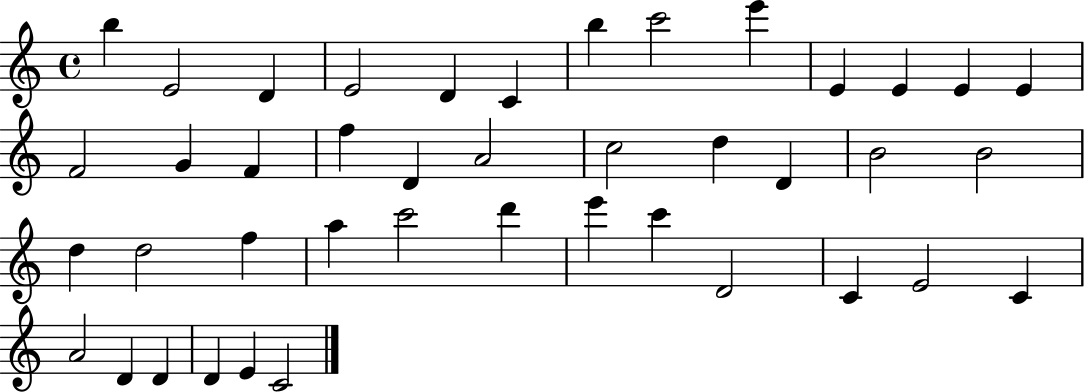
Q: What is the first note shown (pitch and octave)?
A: B5